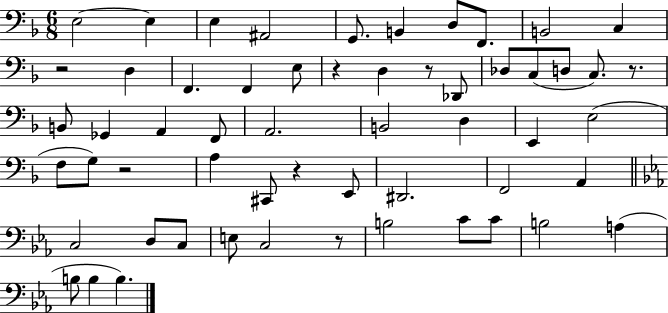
{
  \clef bass
  \numericTimeSignature
  \time 6/8
  \key f \major
  e2~ e4 | e4 ais,2 | g,8. b,4 d8 f,8. | b,2 c4 | \break r2 d4 | f,4. f,4 e8 | r4 d4 r8 des,8 | des8 c8( d8 c8.) r8. | \break b,8 ges,4 a,4 f,8 | a,2. | b,2 d4 | e,4 e2( | \break f8 g8) r2 | a4 cis,8 r4 e,8 | dis,2. | f,2 a,4 | \break \bar "||" \break \key ees \major c2 d8 c8 | e8 c2 r8 | b2 c'8 c'8 | b2 a4( | \break b8 b4 b4.) | \bar "|."
}